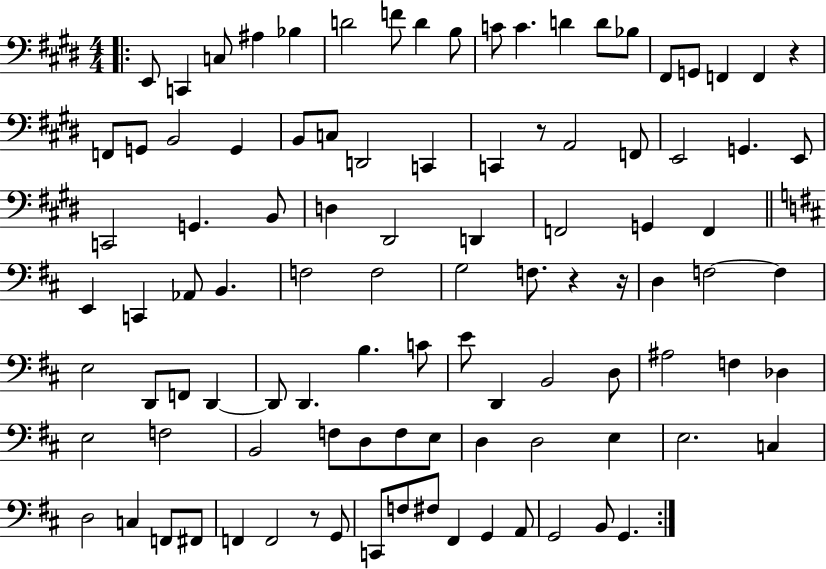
X:1
T:
M:4/4
L:1/8
K:E clef=bass
|: E,, =C,,2 =C, ^A,2 _B,2 | =D4 =F =D2 B, | =C =C3 =D2 =D _B, | F,, =G,, =F,,2 =F,,2 z2 |
=F,, =G,, B,,4 =G,,2 | B,, =C, =D,,4 =C,,2 | =C,,2 z A,,4 =F,, | E,,4 =G,,3 E,, |
=C,,4 =G,,3 B,, | =D,2 ^D,,4 =D,,2 | =F,,4 =G,,2 =F,,2 ||
K:D clef=bass
E,,2 =C,,2 _A,, B,,3 | =F,4 =F,4 | G,4 =F,3/2 z2 z/2 | D,2 =F,4- =F,2 |
E,4 D,, =F,, D,,2- | D,, D,,3 B,3 =C | E D,,2 B,,4 D, | ^A,4 =F,2 _D,2 |
E,4 =F,4 | B,,4 =F, D, =F, E, | D,2 D,4 E,2 | E,6 =C,2 |
D,4 =C,2 =F,, ^F,, | =F,,2 =F,,4 z G,, | =C,, =F, ^F, ^F,,2 G,,2 A,, | G,,4 B,, G,,3 :|